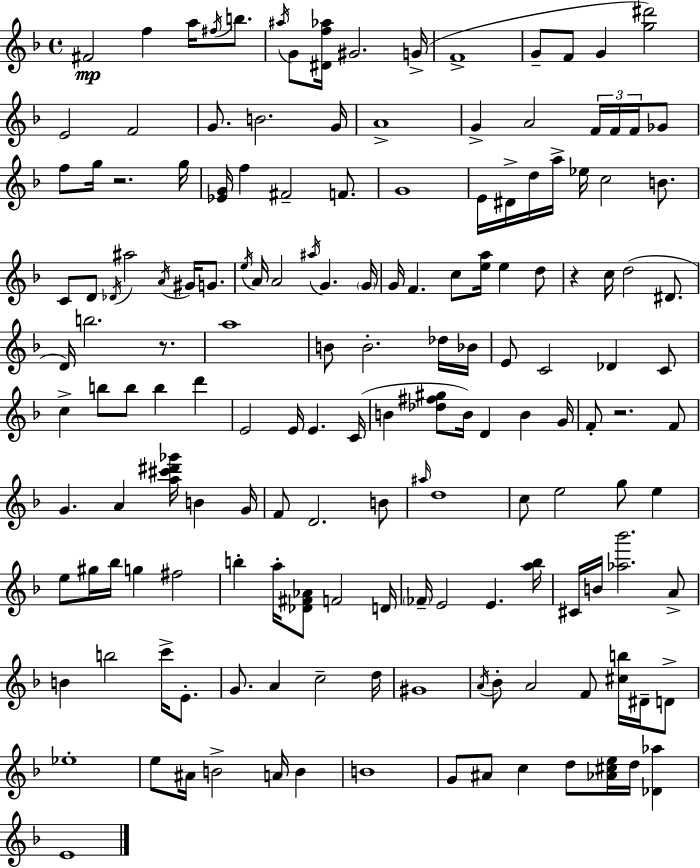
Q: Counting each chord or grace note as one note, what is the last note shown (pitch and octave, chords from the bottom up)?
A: E4